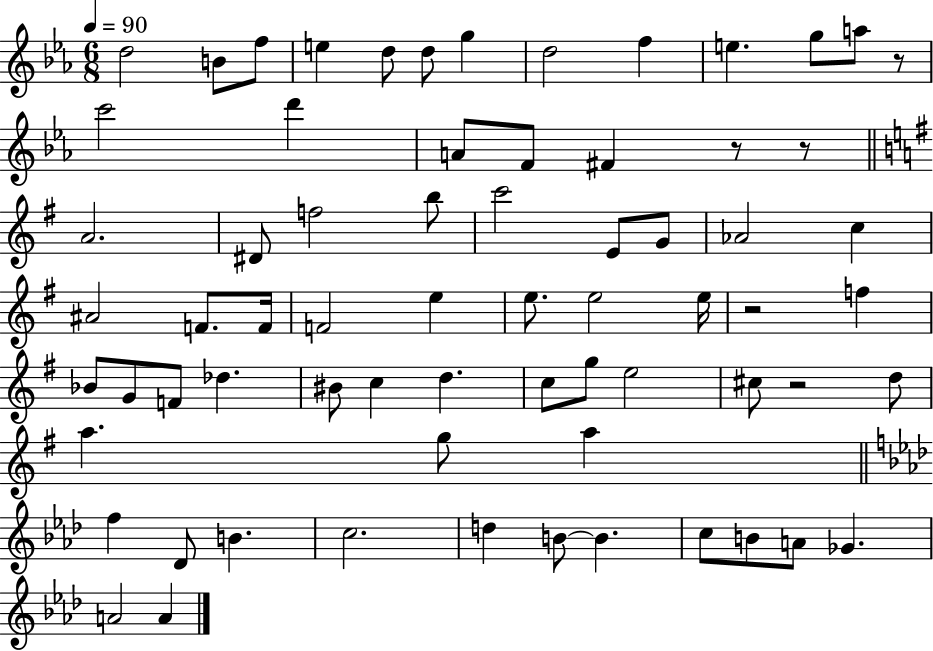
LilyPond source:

{
  \clef treble
  \numericTimeSignature
  \time 6/8
  \key ees \major
  \tempo 4 = 90
  d''2 b'8 f''8 | e''4 d''8 d''8 g''4 | d''2 f''4 | e''4. g''8 a''8 r8 | \break c'''2 d'''4 | a'8 f'8 fis'4 r8 r8 | \bar "||" \break \key e \minor a'2. | dis'8 f''2 b''8 | c'''2 e'8 g'8 | aes'2 c''4 | \break ais'2 f'8. f'16 | f'2 e''4 | e''8. e''2 e''16 | r2 f''4 | \break bes'8 g'8 f'8 des''4. | bis'8 c''4 d''4. | c''8 g''8 e''2 | cis''8 r2 d''8 | \break a''4. g''8 a''4 | \bar "||" \break \key aes \major f''4 des'8 b'4. | c''2. | d''4 b'8~ b'4. | c''8 b'8 a'8 ges'4. | \break a'2 a'4 | \bar "|."
}